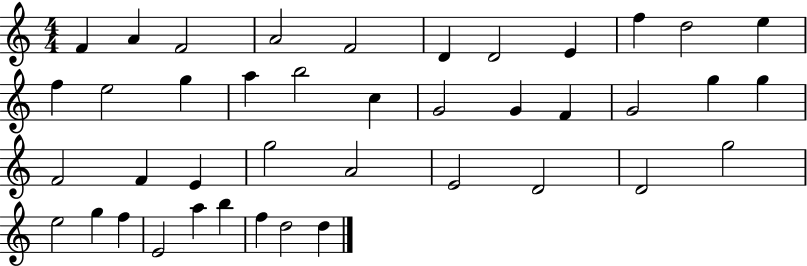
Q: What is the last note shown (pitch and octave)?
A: D5